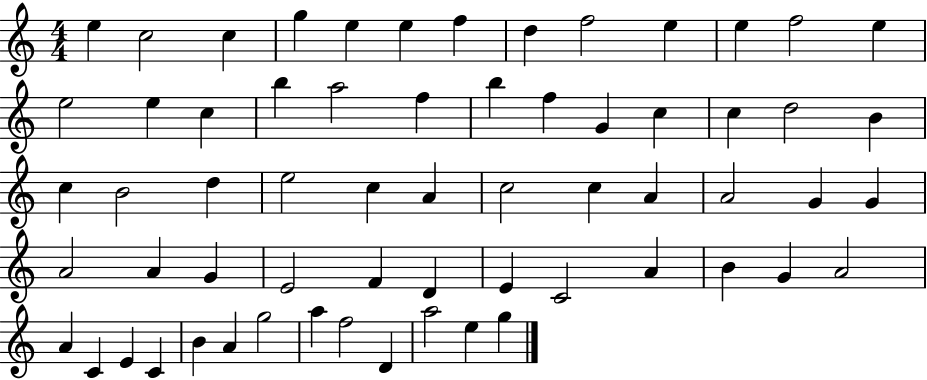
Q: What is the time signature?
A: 4/4